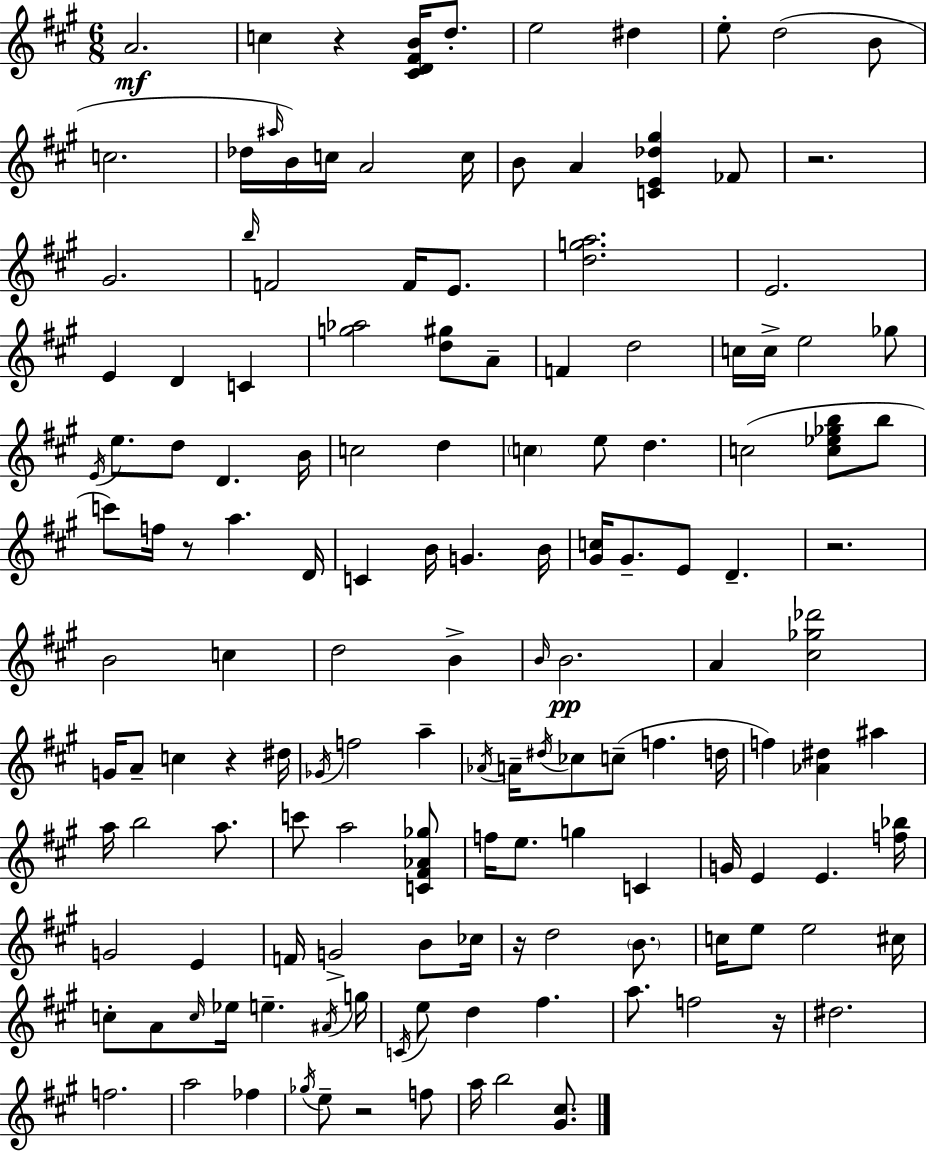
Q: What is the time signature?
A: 6/8